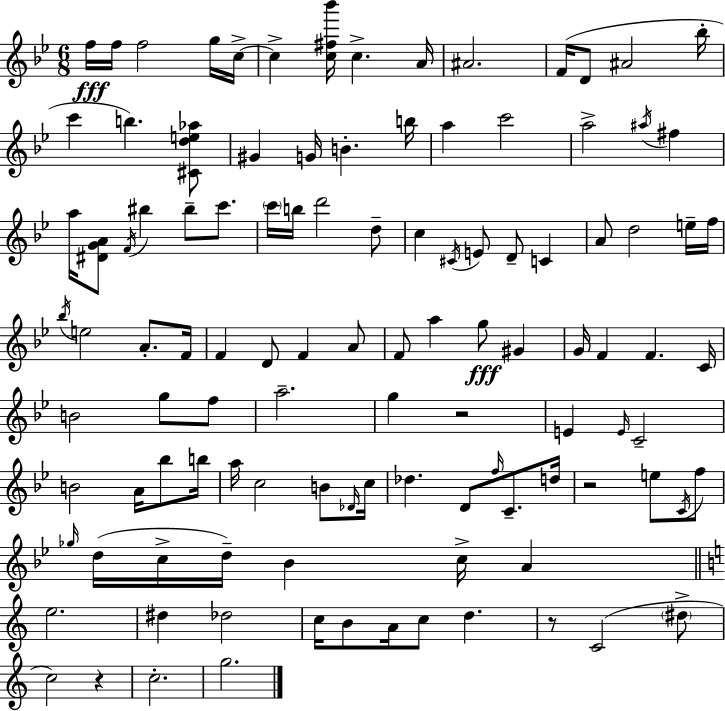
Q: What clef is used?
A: treble